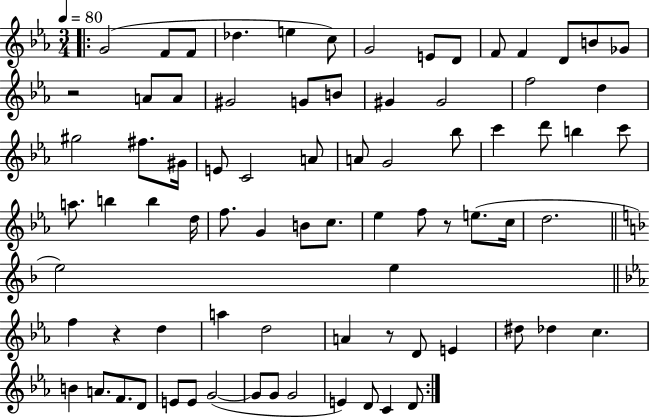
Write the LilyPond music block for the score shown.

{
  \clef treble
  \numericTimeSignature
  \time 3/4
  \key ees \major
  \tempo 4 = 80
  \repeat volta 2 { \bar ".|:" g'2( f'8 f'8 | des''4. e''4 c''8) | g'2 e'8 d'8 | f'8 f'4 d'8 b'8 ges'8 | \break r2 a'8 a'8 | gis'2 g'8 b'8 | gis'4 gis'2 | f''2 d''4 | \break gis''2 fis''8. gis'16 | e'8 c'2 a'8 | a'8 g'2 bes''8 | c'''4 d'''8 b''4 c'''8 | \break a''8. b''4 b''4 d''16 | f''8. g'4 b'8 c''8. | ees''4 f''8 r8 e''8.( c''16 | d''2. | \break \bar "||" \break \key d \minor e''2) e''4 | \bar "||" \break \key ees \major f''4 r4 d''4 | a''4 d''2 | a'4 r8 d'8 e'4 | dis''8 des''4 c''4. | \break b'4 a'8. f'8. d'8 | e'8 e'8 g'2~( | g'8 g'8 g'2 | e'4) d'8 c'4 d'8 | \break }
}